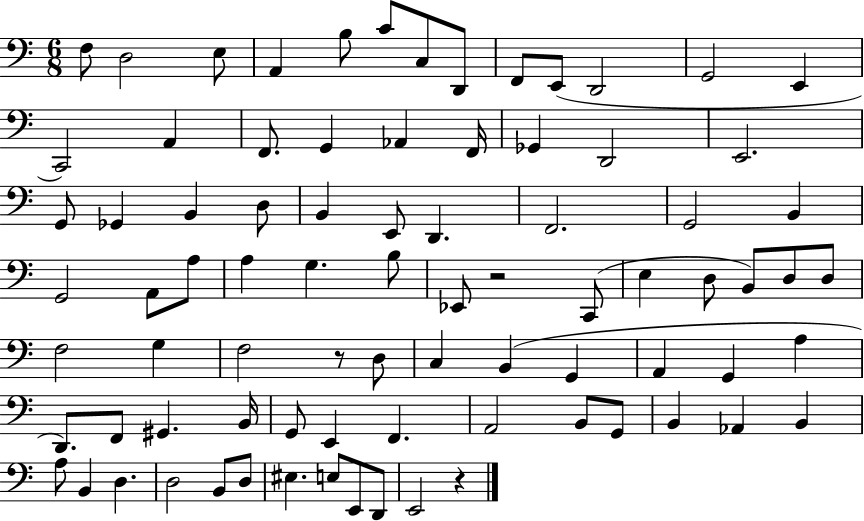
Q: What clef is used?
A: bass